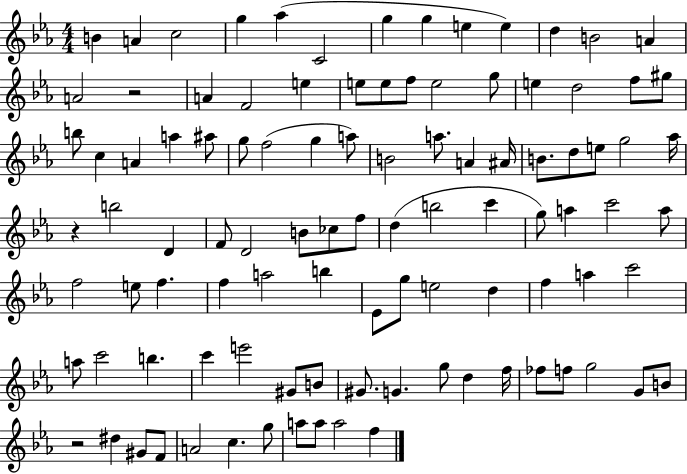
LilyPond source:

{
  \clef treble
  \numericTimeSignature
  \time 4/4
  \key ees \major
  b'4 a'4 c''2 | g''4 aes''4( c'2 | g''4 g''4 e''4 e''4) | d''4 b'2 a'4 | \break a'2 r2 | a'4 f'2 e''4 | e''8 e''8 f''8 e''2 g''8 | e''4 d''2 f''8 gis''8 | \break b''8 c''4 a'4 a''4 ais''8 | g''8 f''2( g''4 a''8) | b'2 a''8. a'4 ais'16 | b'8. d''8 e''8 g''2 aes''16 | \break r4 b''2 d'4 | f'8 d'2 b'8 ces''8 f''8 | d''4( b''2 c'''4 | g''8) a''4 c'''2 a''8 | \break f''2 e''8 f''4. | f''4 a''2 b''4 | ees'8 g''8 e''2 d''4 | f''4 a''4 c'''2 | \break a''8 c'''2 b''4. | c'''4 e'''2 gis'8 b'8 | gis'8. g'4. g''8 d''4 f''16 | fes''8 f''8 g''2 g'8 b'8 | \break r2 dis''4 gis'8 f'8 | a'2 c''4. g''8 | a''8 a''8 a''2 f''4 | \bar "|."
}